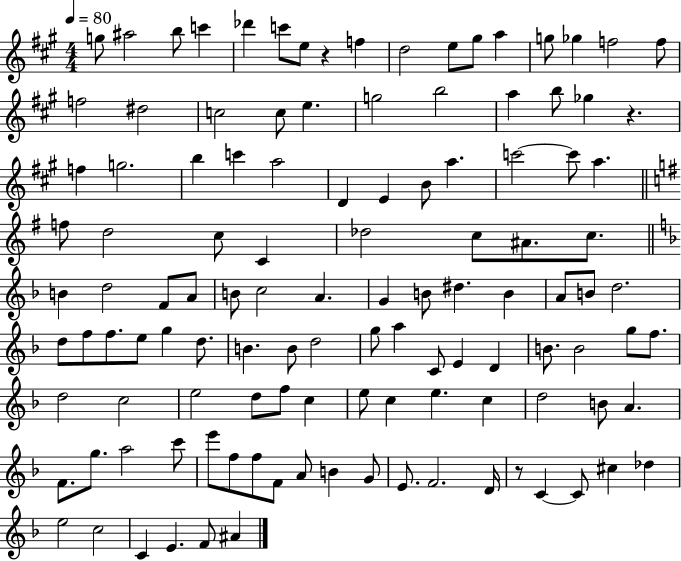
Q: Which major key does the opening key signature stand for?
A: A major